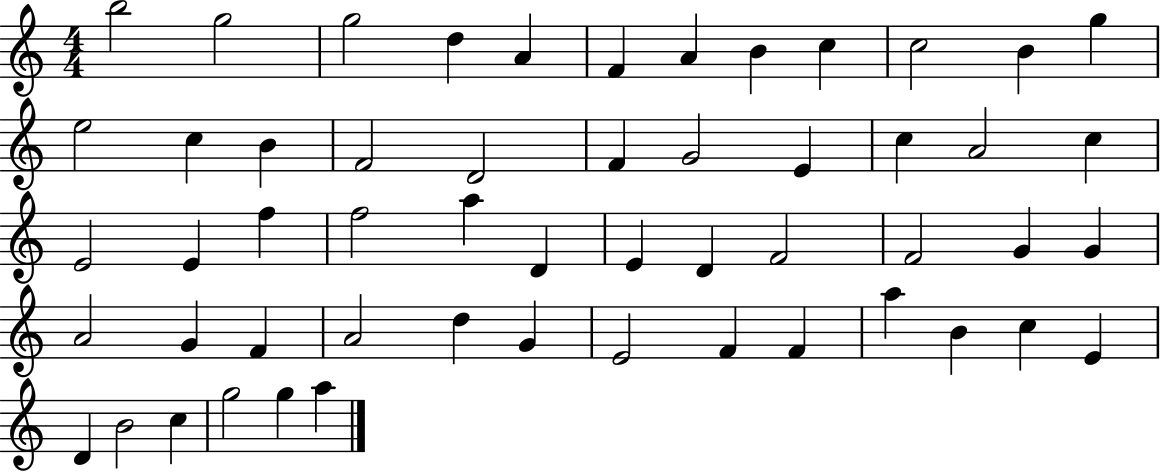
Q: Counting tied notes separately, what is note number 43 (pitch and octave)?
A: F4